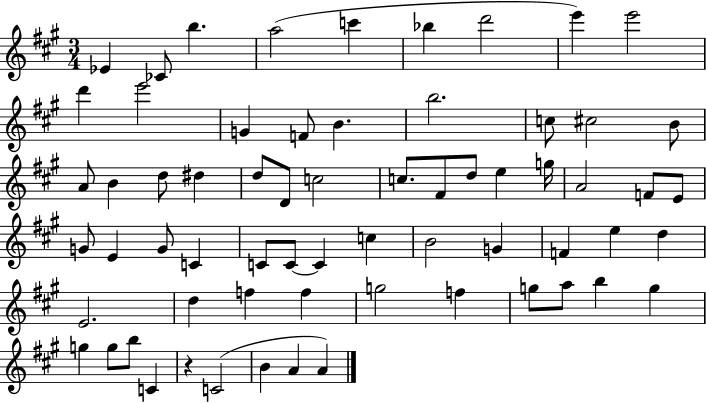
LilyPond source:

{
  \clef treble
  \numericTimeSignature
  \time 3/4
  \key a \major
  ees'4 ces'8 b''4. | a''2( c'''4 | bes''4 d'''2 | e'''4) e'''2 | \break d'''4 e'''2 | g'4 f'8 b'4. | b''2. | c''8 cis''2 b'8 | \break a'8 b'4 d''8 dis''4 | d''8 d'8 c''2 | c''8. fis'8 d''8 e''4 g''16 | a'2 f'8 e'8 | \break g'8 e'4 g'8 c'4 | c'8 c'8~ c'4 c''4 | b'2 g'4 | f'4 e''4 d''4 | \break e'2. | d''4 f''4 f''4 | g''2 f''4 | g''8 a''8 b''4 g''4 | \break g''4 g''8 b''8 c'4 | r4 c'2( | b'4 a'4 a'4) | \bar "|."
}